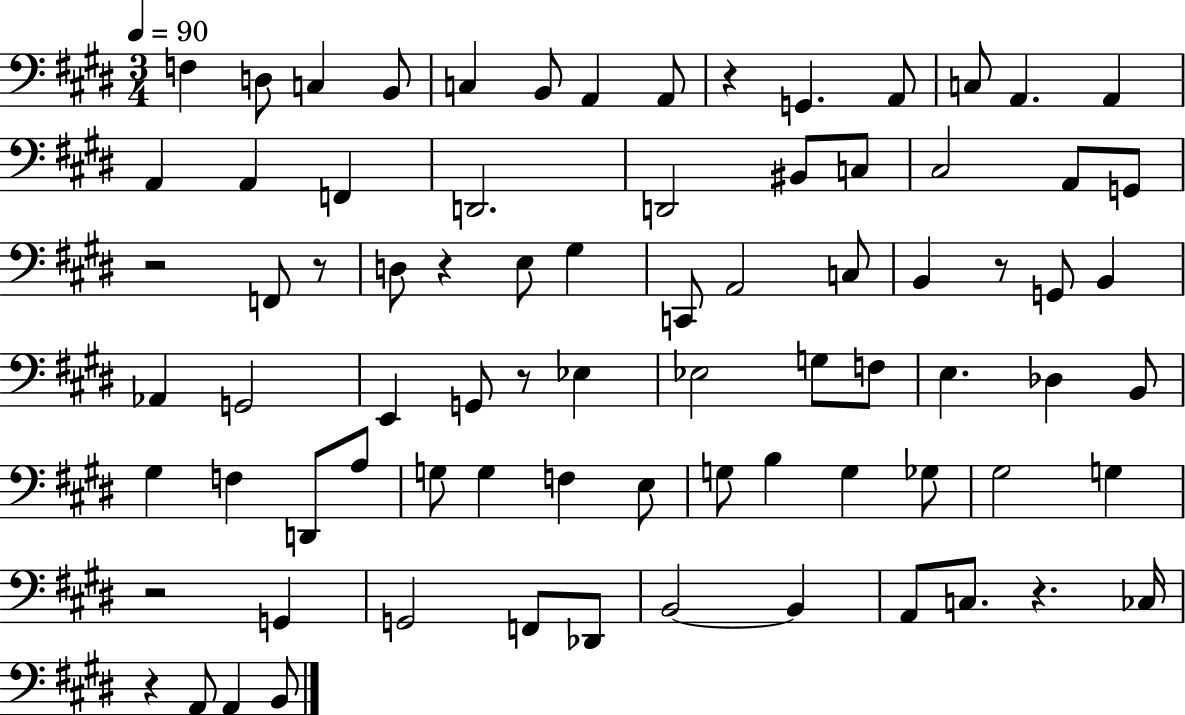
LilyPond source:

{
  \clef bass
  \numericTimeSignature
  \time 3/4
  \key e \major
  \tempo 4 = 90
  f4 d8 c4 b,8 | c4 b,8 a,4 a,8 | r4 g,4. a,8 | c8 a,4. a,4 | \break a,4 a,4 f,4 | d,2. | d,2 bis,8 c8 | cis2 a,8 g,8 | \break r2 f,8 r8 | d8 r4 e8 gis4 | c,8 a,2 c8 | b,4 r8 g,8 b,4 | \break aes,4 g,2 | e,4 g,8 r8 ees4 | ees2 g8 f8 | e4. des4 b,8 | \break gis4 f4 d,8 a8 | g8 g4 f4 e8 | g8 b4 g4 ges8 | gis2 g4 | \break r2 g,4 | g,2 f,8 des,8 | b,2~ b,4 | a,8 c8. r4. ces16 | \break r4 a,8 a,4 b,8 | \bar "|."
}